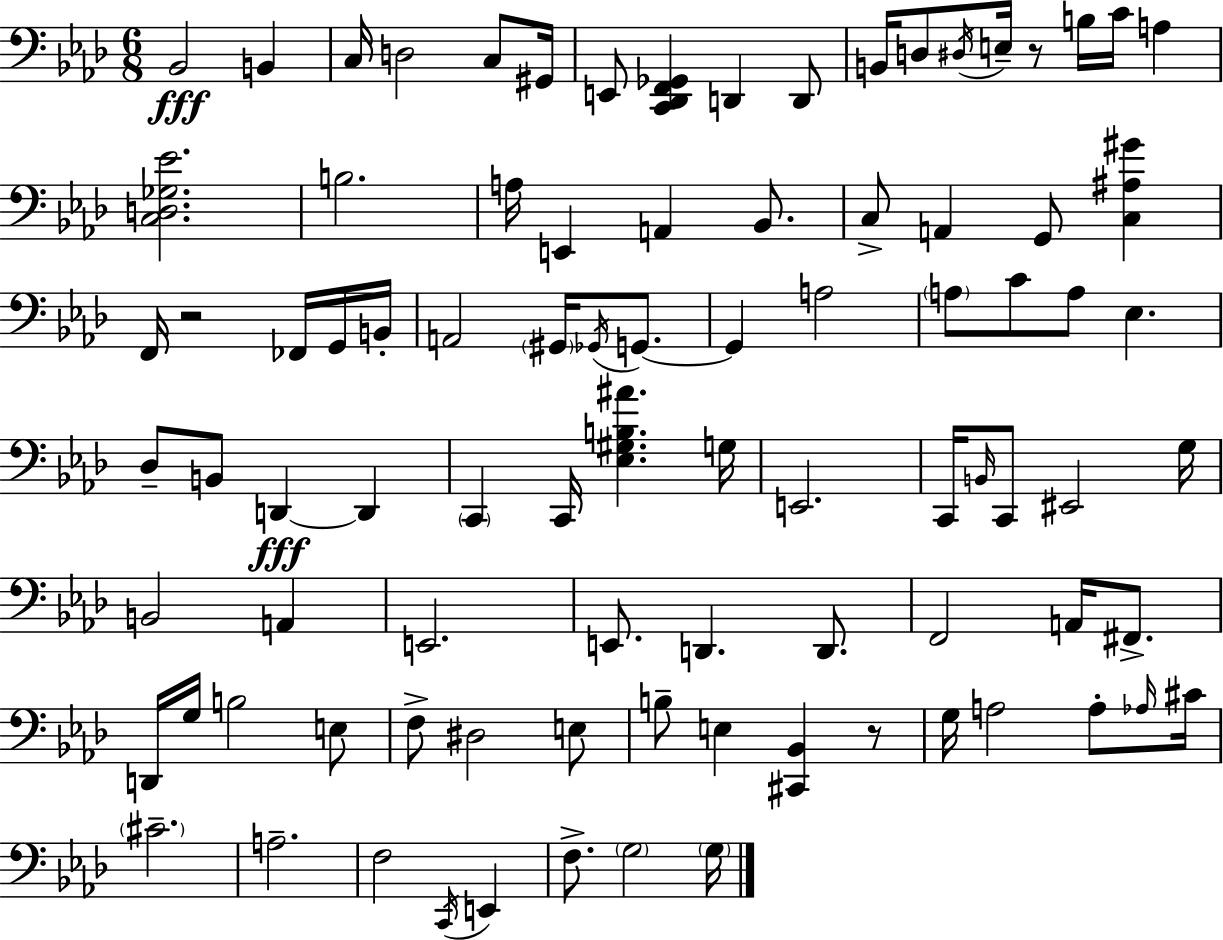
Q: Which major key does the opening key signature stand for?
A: Ab major